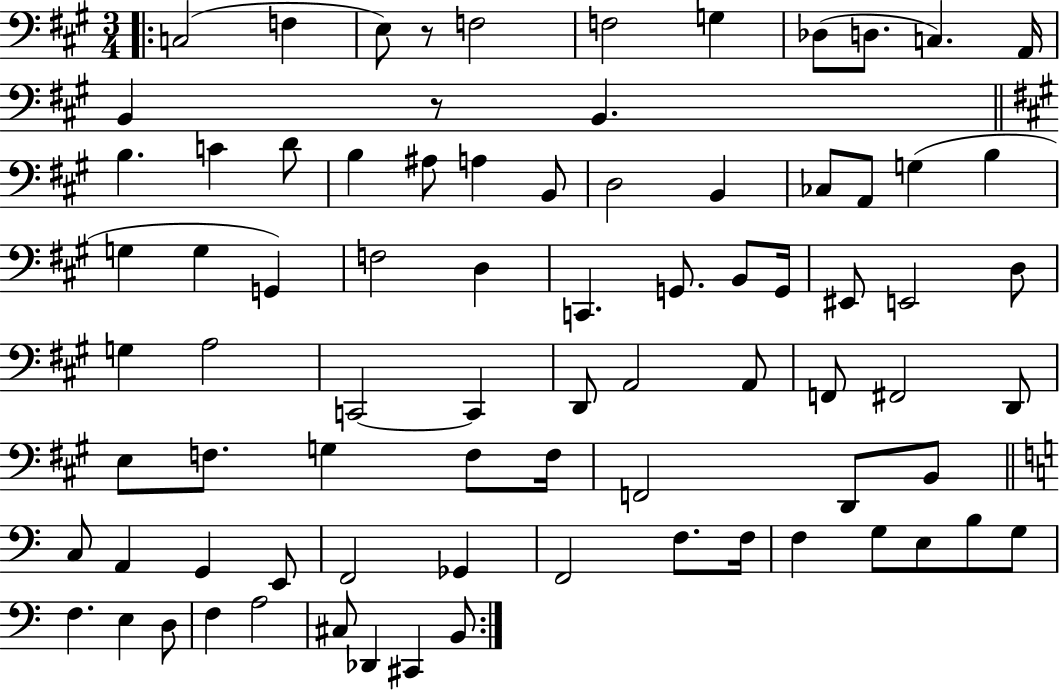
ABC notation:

X:1
T:
M:3/4
L:1/8
K:A clef=bass
|: (=C,4 =F,2 | E,) z =F,4 | =F,4 =G,2 | (_D, =D,3/2 =C,3) A,,/2 |
B,,2 z B,,3 ||
K:A clef=bass
B,3 =C2 D | B,2 ^A, =A,2 B,, | D,4 B,,2 | _C, A,, (=G,2 B,2 |
=G,2 =G,2 =G,,2) | =F,4 D,2 | =C,,3 =G,,3/2 B,, =G,,/2 | ^E,, =E,,4 D, |
=G,2 A,4 | =C,,4- =C,,2 | D,, A,,4 A,, | =F,, ^F,,4 D,, |
E, =F,3/2 =G,2 =F, =F,/2 | =F,,4 D,, B,, ||
K:Am clef=bass
C, A,,2 G,,2 E,, | F,,4 _G,,2 | F,,4 F,3/2 F,/2 | F,2 G, E, B, G, |
F,3 E,2 D, | F,2 A,4 | ^C, _D,,2 ^C,,2 B,, :|